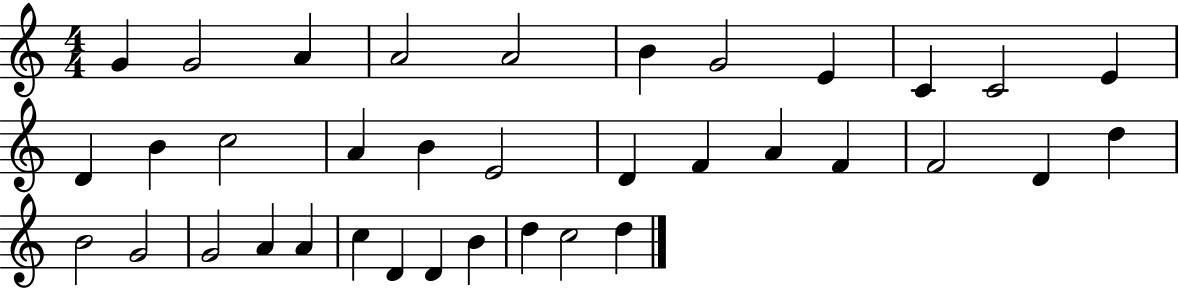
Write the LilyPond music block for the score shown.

{
  \clef treble
  \numericTimeSignature
  \time 4/4
  \key c \major
  g'4 g'2 a'4 | a'2 a'2 | b'4 g'2 e'4 | c'4 c'2 e'4 | \break d'4 b'4 c''2 | a'4 b'4 e'2 | d'4 f'4 a'4 f'4 | f'2 d'4 d''4 | \break b'2 g'2 | g'2 a'4 a'4 | c''4 d'4 d'4 b'4 | d''4 c''2 d''4 | \break \bar "|."
}